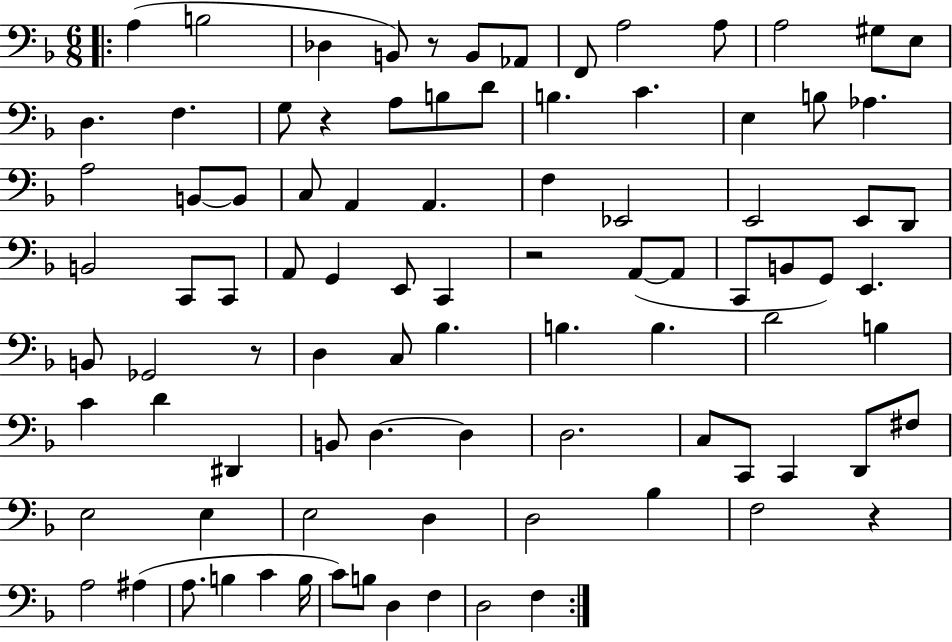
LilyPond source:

{
  \clef bass
  \numericTimeSignature
  \time 6/8
  \key f \major
  \repeat volta 2 { \bar ".|:" a4( b2 | des4 b,8) r8 b,8 aes,8 | f,8 a2 a8 | a2 gis8 e8 | \break d4. f4. | g8 r4 a8 b8 d'8 | b4. c'4. | e4 b8 aes4. | \break a2 b,8~ b,8 | c8 a,4 a,4. | f4 ees,2 | e,2 e,8 d,8 | \break b,2 c,8 c,8 | a,8 g,4 e,8 c,4 | r2 a,8~( a,8 | c,8 b,8 g,8) e,4. | \break b,8 ges,2 r8 | d4 c8 bes4. | b4. b4. | d'2 b4 | \break c'4 d'4 dis,4 | b,8 d4.~ d4 | d2. | c8 c,8 c,4 d,8 fis8 | \break e2 e4 | e2 d4 | d2 bes4 | f2 r4 | \break a2 ais4( | a8. b4 c'4 b16 | c'8) b8 d4 f4 | d2 f4 | \break }
}